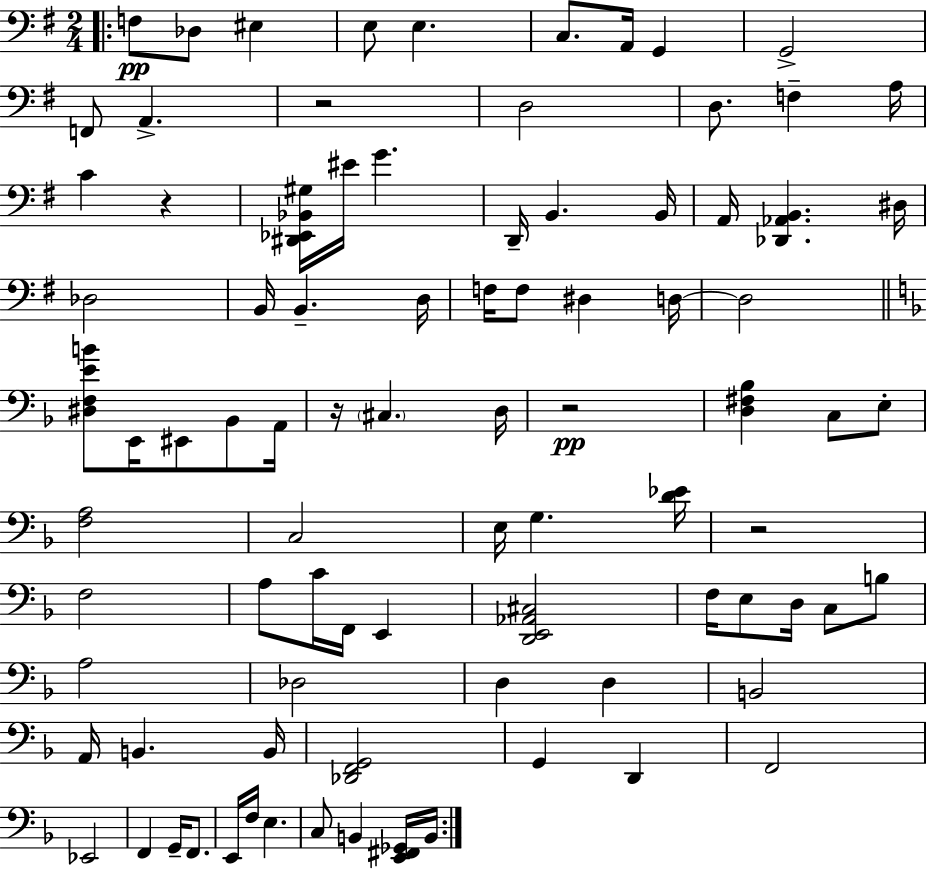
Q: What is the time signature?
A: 2/4